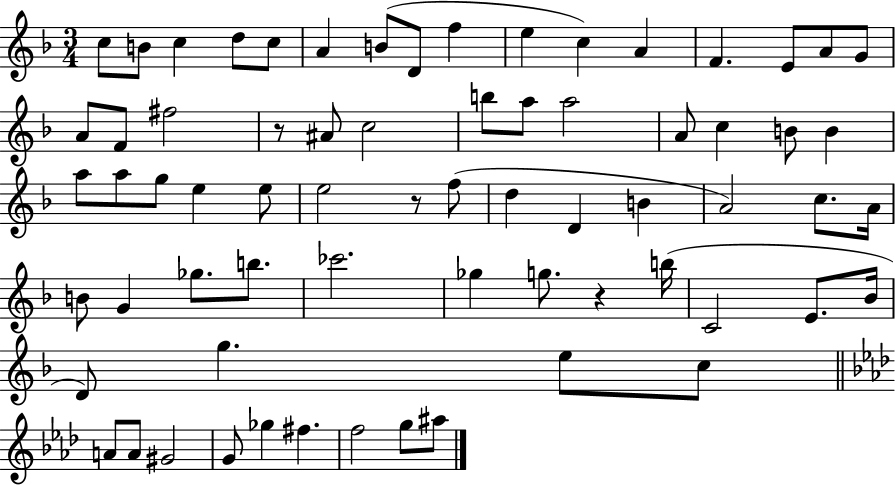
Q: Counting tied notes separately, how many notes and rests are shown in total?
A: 68